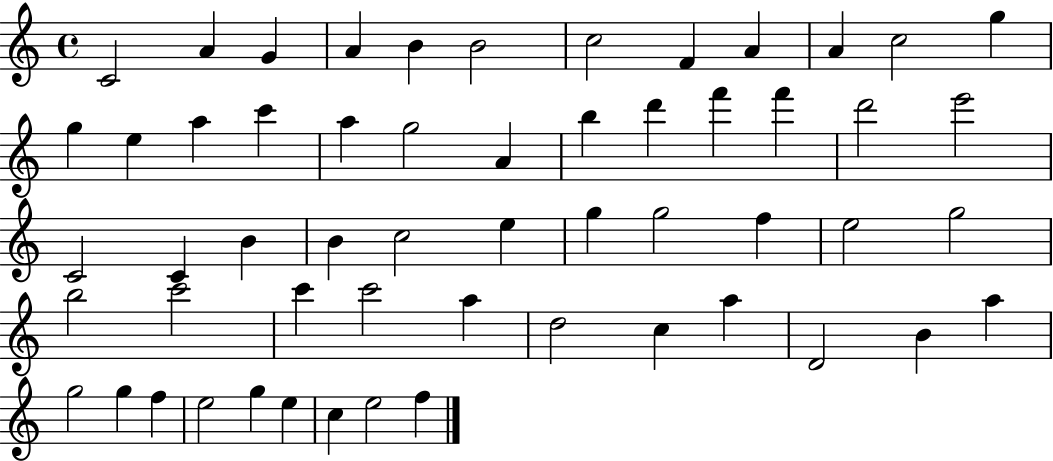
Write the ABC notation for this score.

X:1
T:
M:C
L:1/8
K:C
C4 A2 G2 | A2 B2 B4 | c4 F2 A2 | A2 c4 g2 |
g2 e2 a2 c'2 | a2 g4 A2 | b2 d'2 f'2 f'2 | d'4 e'4 |
C4 C2 B2 | B2 c4 e2 | g2 g4 f2 | e4 g4 |
b4 c'4 | c'2 c'4 a2 | d4 c2 a2 | D4 B2 a2 |
g4 g2 f2 | e4 g2 e2 | c2 e4 f2 |]